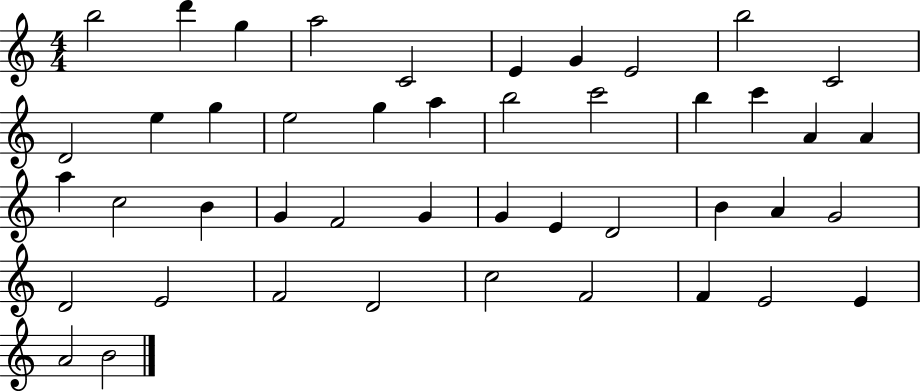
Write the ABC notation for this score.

X:1
T:
M:4/4
L:1/8
K:C
b4 d'2 g2 | a4 C4 | E2 G2 E4 | b4 C4 |
D4 e2 g2 | e4 g2 a2 | b4 c'4 | b2 c'2 A2 A2 |
a2 c4 B2 | G2 F4 G2 | G2 E2 D4 | B2 A2 G4 |
D4 E4 | F4 D4 | c4 F4 | F2 E4 E2 |
A4 B4 |]